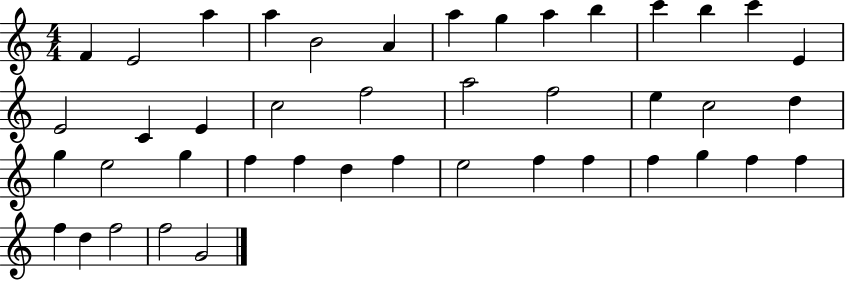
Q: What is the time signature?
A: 4/4